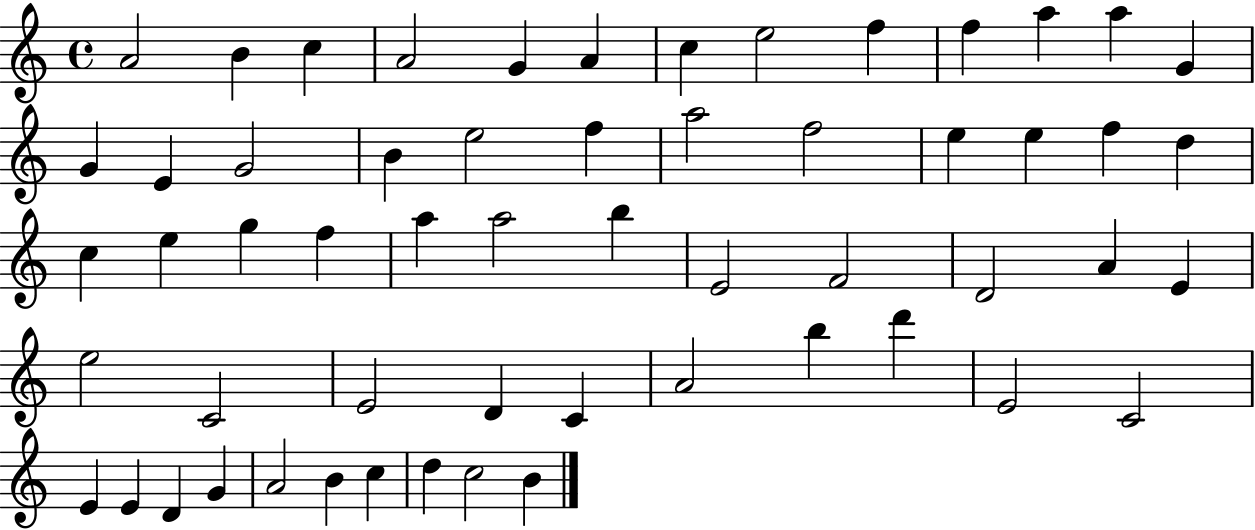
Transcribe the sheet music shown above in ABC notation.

X:1
T:
M:C
L:1/8
K:C
A4 B2 c2 | A4 G2 A2 | c2 e4 f2 | f2 a2 a2 G2 |
G2 E2 G4 | B2 e4 f2 | a4 f4 | e2 e2 f2 d2 |
c2 e2 g2 f2 | a2 a4 b2 | E4 F4 | D4 A2 E2 |
e4 C4 | E4 D2 C2 | A4 b2 d'2 | E4 C4 |
E2 E2 D2 G2 | A4 B2 c2 | d2 c4 B2 |]